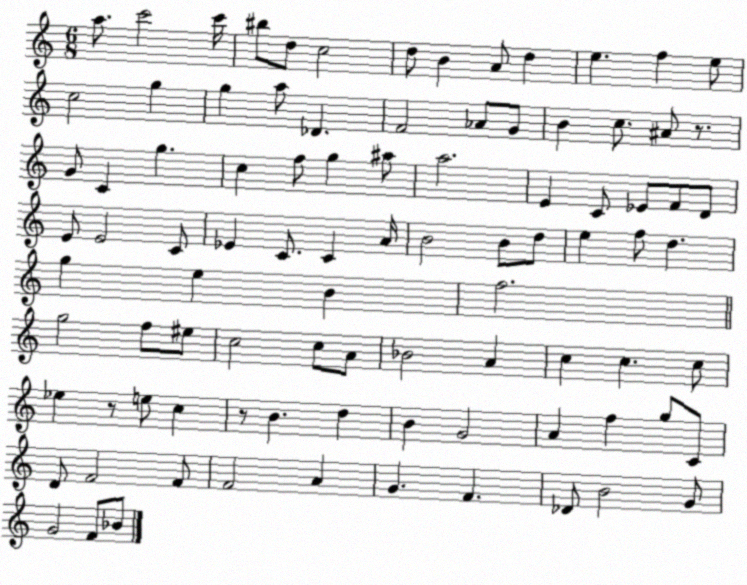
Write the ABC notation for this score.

X:1
T:
M:6/8
L:1/8
K:C
a3/2 c'4 c'/2 | ^b d c4 | d B2 A d2 | e3 f2 e |
c4 g2 | g2 a _D3 | F4 _A G | B2 c3/2 ^A z3/2 |
G C2 g3 | c2 f g2 ^a | a6 | E2 C _E F D |
E E4 C | _E2 C3/2 C2 A/2 | B4 B d | e2 f d3 |
g2 e2 B2 | f6 ||
K:Am
g4 f ^e | c4 c A | _B4 A2 | c2 c3 c |
_e2 z =e c2 | z B3 d2 | B2 G4 | A2 f2 g C |
D F4 F | F4 A2 | G3 F3 | _D B4 G |
G4 F _B |]